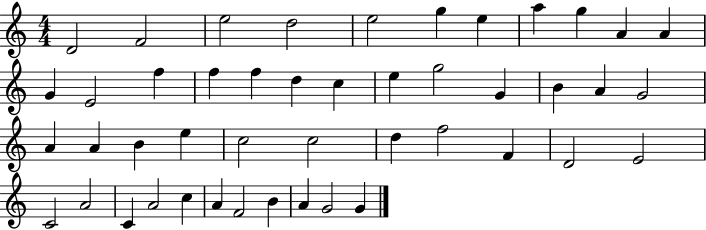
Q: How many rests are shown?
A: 0